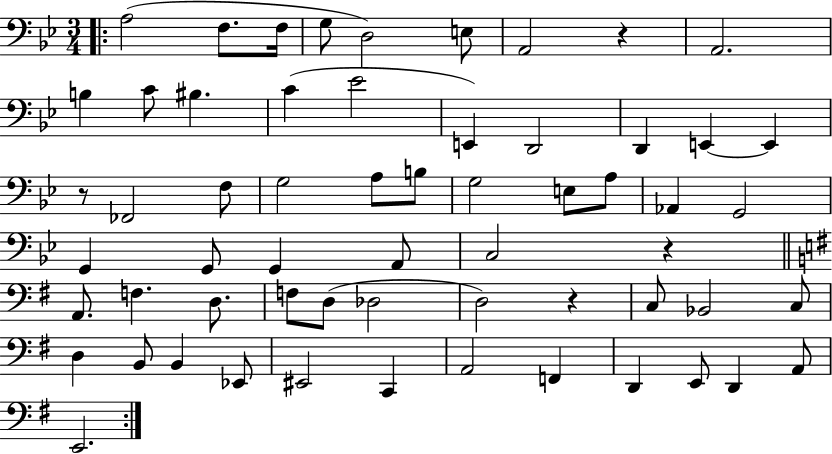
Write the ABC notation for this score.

X:1
T:
M:3/4
L:1/8
K:Bb clef=bass
|: (A,4 F,3/2 F,/2 | G, D,4) =E, | A,,4 z2 | A,,6 |
=B,2 C ^B,3 | (C2 E4 | =E,,2) D,,4 | D,,2 =E,,2- =E,,2 |
z _F,,4 =F, | G,4 A, =B, | G,4 =E, A, | _A,,2 G,,4 |
G,,2 G,, G,,2 A,, | C,4 z2 ||
K:G clef=bass
A,,3/2 =F,3 D,3/2 | =F, (D, _D,4 | D,4) z2 | C, _B,,4 C, |
D,2 B,, B,,2 _E,, | ^E,,4 C,,2 | A,,4 =F,,2 | D,,2 E,, D,,2 A,, |
E,,6 :|